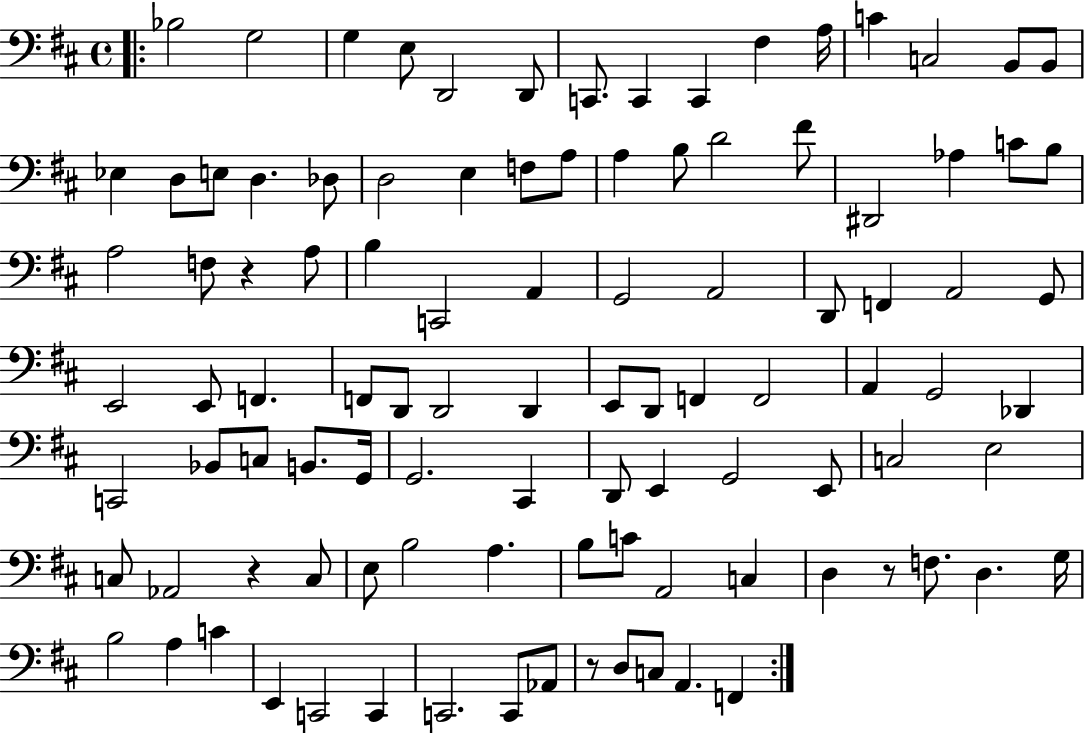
Bb3/h G3/h G3/q E3/e D2/h D2/e C2/e. C2/q C2/q F#3/q A3/s C4/q C3/h B2/e B2/e Eb3/q D3/e E3/e D3/q. Db3/e D3/h E3/q F3/e A3/e A3/q B3/e D4/h F#4/e D#2/h Ab3/q C4/e B3/e A3/h F3/e R/q A3/e B3/q C2/h A2/q G2/h A2/h D2/e F2/q A2/h G2/e E2/h E2/e F2/q. F2/e D2/e D2/h D2/q E2/e D2/e F2/q F2/h A2/q G2/h Db2/q C2/h Bb2/e C3/e B2/e. G2/s G2/h. C#2/q D2/e E2/q G2/h E2/e C3/h E3/h C3/e Ab2/h R/q C3/e E3/e B3/h A3/q. B3/e C4/e A2/h C3/q D3/q R/e F3/e. D3/q. G3/s B3/h A3/q C4/q E2/q C2/h C2/q C2/h. C2/e Ab2/e R/e D3/e C3/e A2/q. F2/q